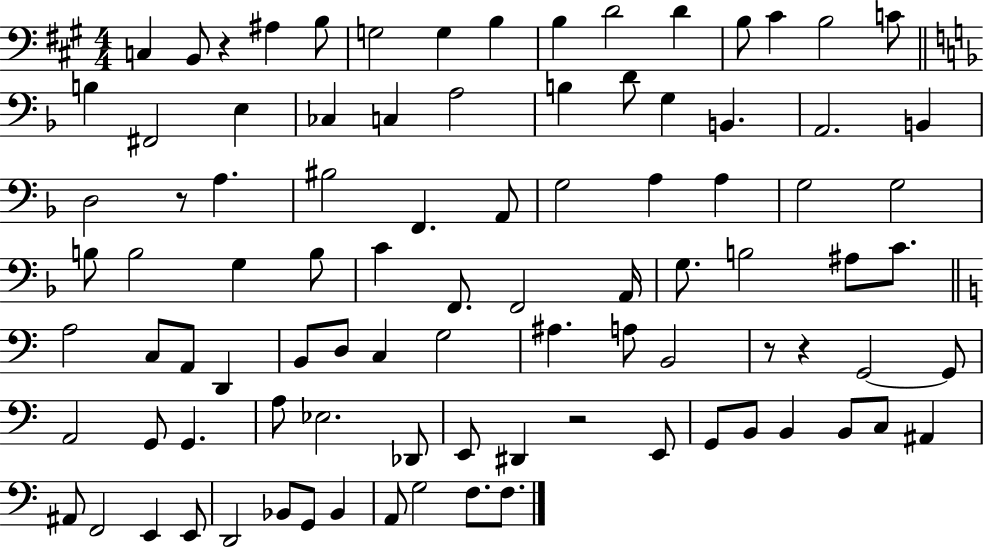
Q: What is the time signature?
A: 4/4